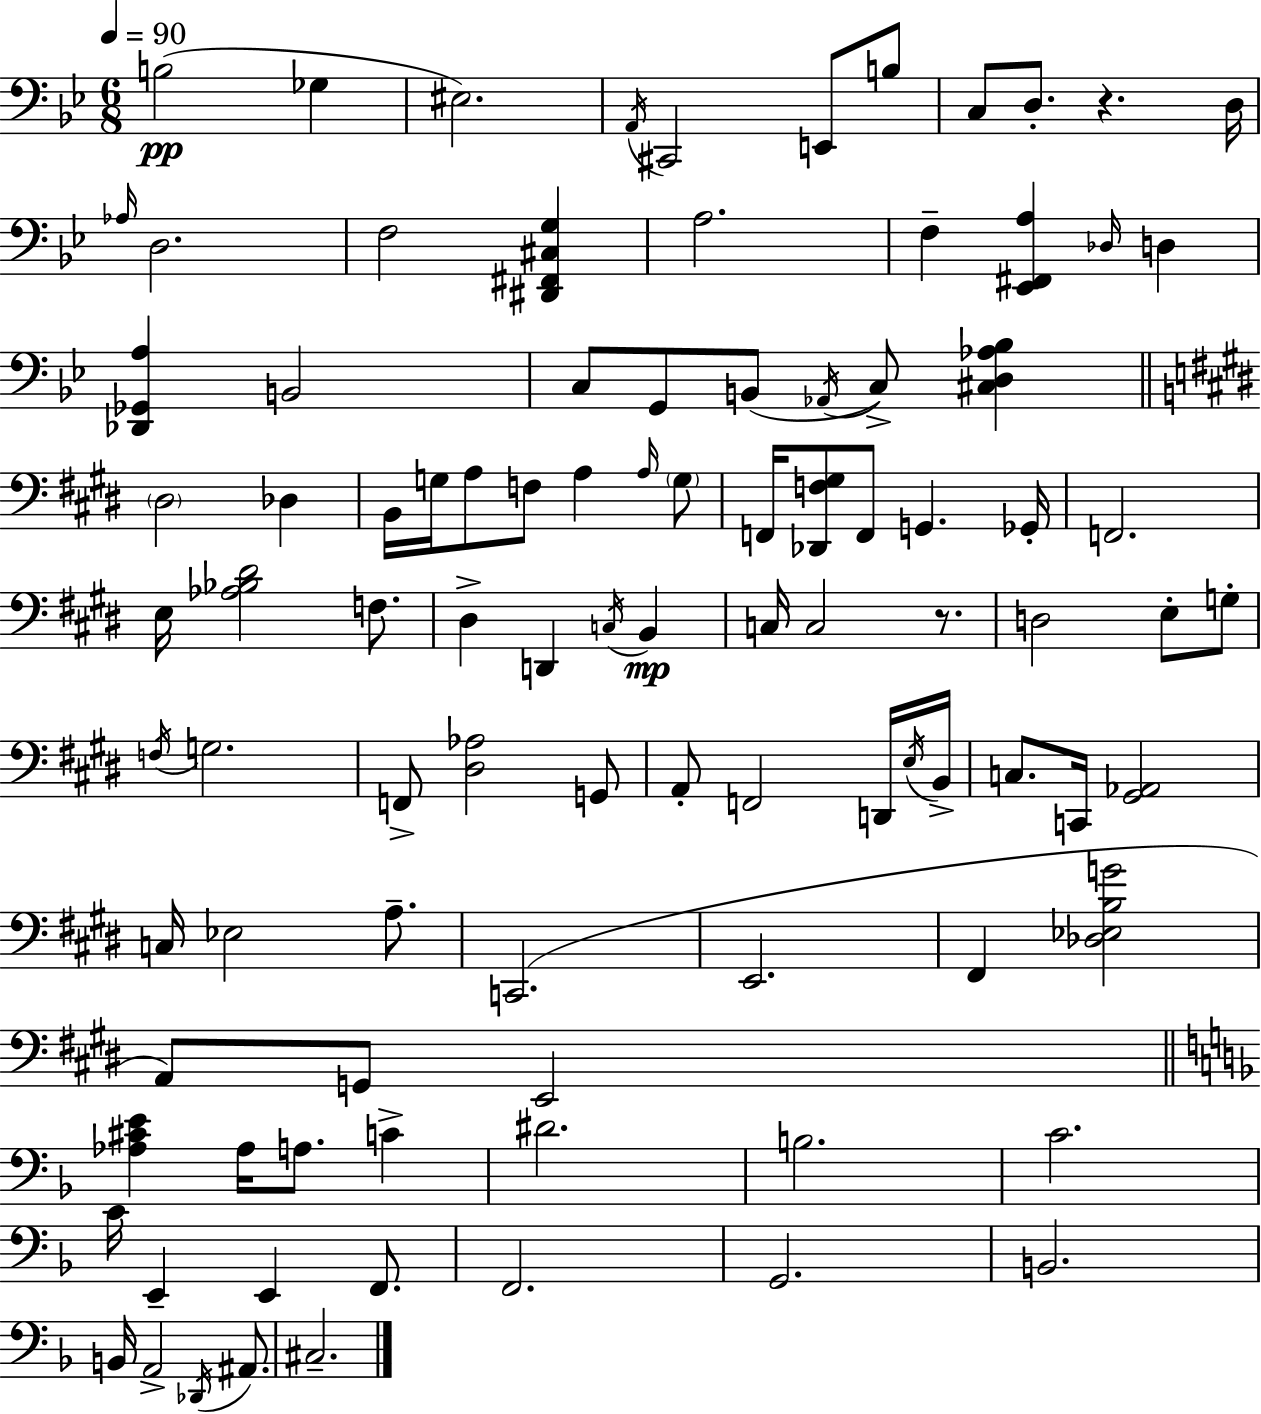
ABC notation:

X:1
T:
M:6/8
L:1/8
Q:1/4=90
K:Bb clef=bass
(!pp!=B,4 _G,2 | ^E,6) | {/A,,/2} ^C,,4 =E,, =B, | C, .D,3/2 z3 D,/2 |
{_A,/2} D,6 | F,4 [^D,,^F,,^C,G,]2 | A,6 | !tenuto!F,2 [E,,^F,,A,]2 {_D,/2} =D,2 |
[_D,,_G,,A,]2 =B,,4 | C, G,, (=B,, {/_A,,/2} !accent!C,) [^C,D,_A,_B,]2 ||
K:E clef=bass
D,4 _D,2 | B,,/2 =G,/2 A, =F, A,2 {A,/2} =G, | =F,,/2 [_D,,=F,G,] =F,, =G,,3 ._G,,/2 | =F,,6 |
E,/2 [_A,_B,D]4 =F,3/2 | !accent!D,2 =D,,2 {/=C,/2} !mp!B,,2 | =C,/2 =C,4 z3/2 | =D,4 .E, .=G, |
{/=F,/2} =G,6 | !accent!=F,, [D,_A,]4 =G,, | .A,, =F,,4 =D,,/2 {/E,/2} !accent!B,,/2 | =C,3/2 =C,,/2 [G,,_A,,]4 |
=C,/2 _E,4 !tenuto!A,3/2 | (=C,,6 | E,,6 | F,,2 [_D,_E,B,=G]4 |
A,,) =G,, E,,4 ||
K:F clef=bass
[_A,^CE]2 _A,/2 =A,3/2 !accent!=C2 | ^D6 | =B,6 | C6 |
C/2 !tenuto!E,,2 E,,2 F,,3/2 | F,,6 | G,,6 | =B,,6 |
=B,,/2 !accent!A,,4 {/_D,,/2} ^A,,3/2 | !tenuto!^C,6 |]